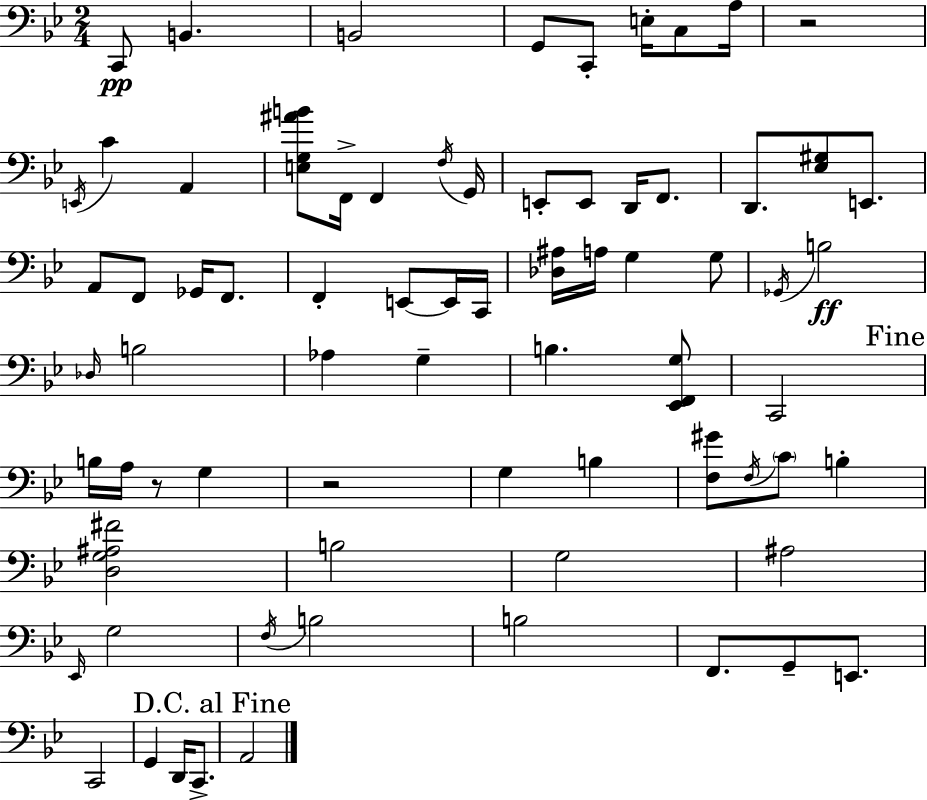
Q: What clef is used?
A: bass